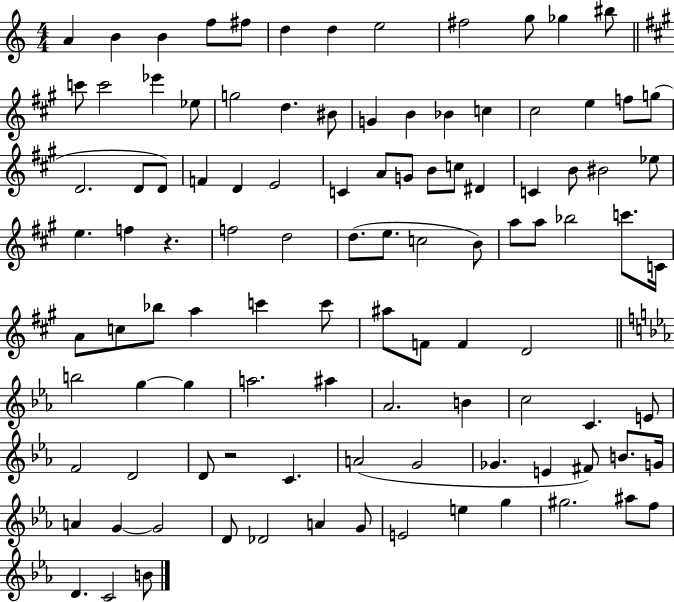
{
  \clef treble
  \numericTimeSignature
  \time 4/4
  \key c \major
  a'4 b'4 b'4 f''8 fis''8 | d''4 d''4 e''2 | fis''2 g''8 ges''4 bis''8 | \bar "||" \break \key a \major c'''8 c'''2 ees'''4 ees''8 | g''2 d''4. bis'8 | g'4 b'4 bes'4 c''4 | cis''2 e''4 f''8 g''8( | \break d'2. d'8 d'8) | f'4 d'4 e'2 | c'4 a'8 g'8 b'8 c''8 dis'4 | c'4 b'8 bis'2 ees''8 | \break e''4. f''4 r4. | f''2 d''2 | d''8.( e''8. c''2 b'8) | a''8 a''8 bes''2 c'''8. c'16 | \break a'8 c''8 bes''8 a''4 c'''4 c'''8 | ais''8 f'8 f'4 d'2 | \bar "||" \break \key c \minor b''2 g''4~ g''4 | a''2. ais''4 | aes'2. b'4 | c''2 c'4. e'8 | \break f'2 d'2 | d'8 r2 c'4. | a'2( g'2 | ges'4. e'4 fis'8) b'8. g'16 | \break a'4 g'4~ g'2 | d'8 des'2 a'4 g'8 | e'2 e''4 g''4 | gis''2. ais''8 f''8 | \break d'4. c'2 b'8 | \bar "|."
}